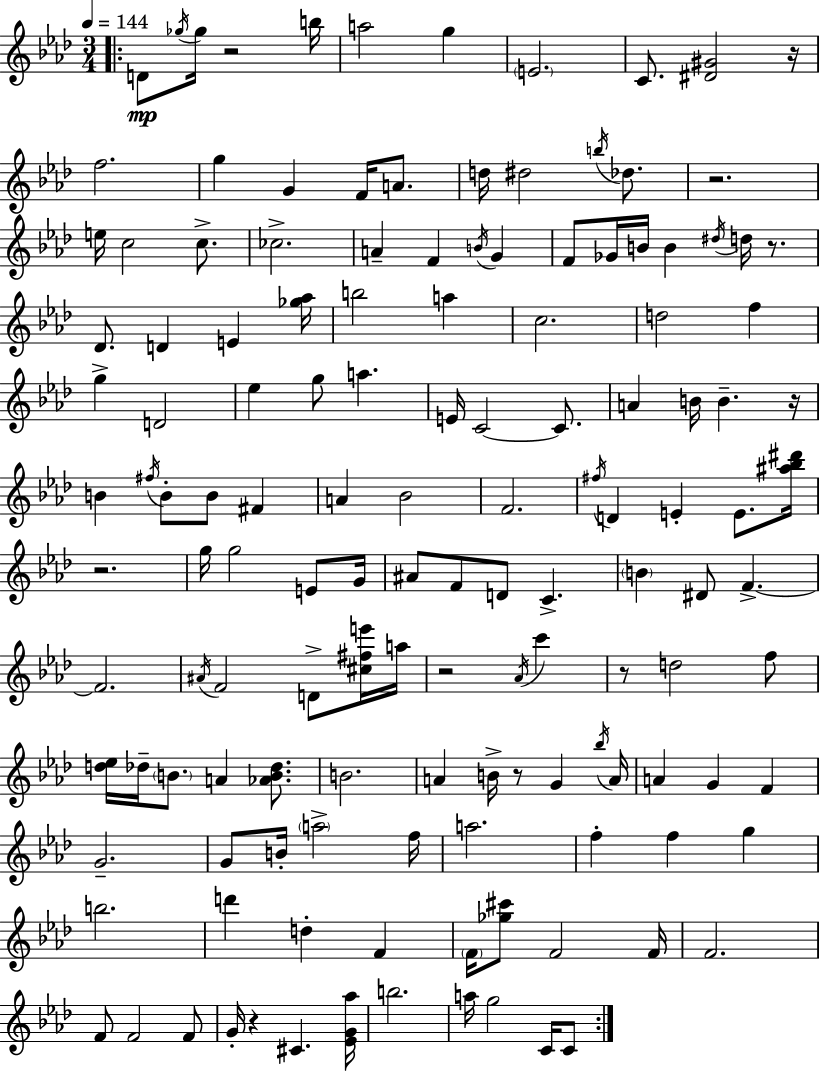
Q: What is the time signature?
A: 3/4